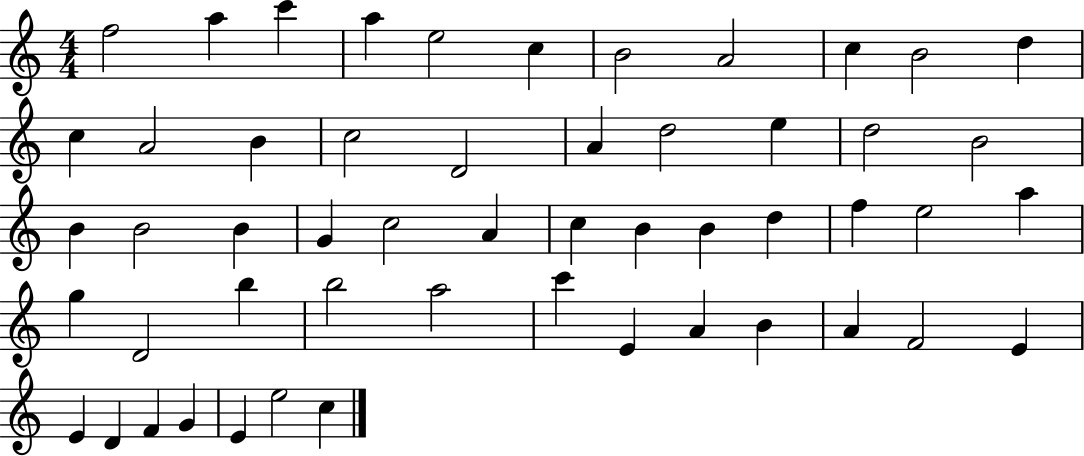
F5/h A5/q C6/q A5/q E5/h C5/q B4/h A4/h C5/q B4/h D5/q C5/q A4/h B4/q C5/h D4/h A4/q D5/h E5/q D5/h B4/h B4/q B4/h B4/q G4/q C5/h A4/q C5/q B4/q B4/q D5/q F5/q E5/h A5/q G5/q D4/h B5/q B5/h A5/h C6/q E4/q A4/q B4/q A4/q F4/h E4/q E4/q D4/q F4/q G4/q E4/q E5/h C5/q